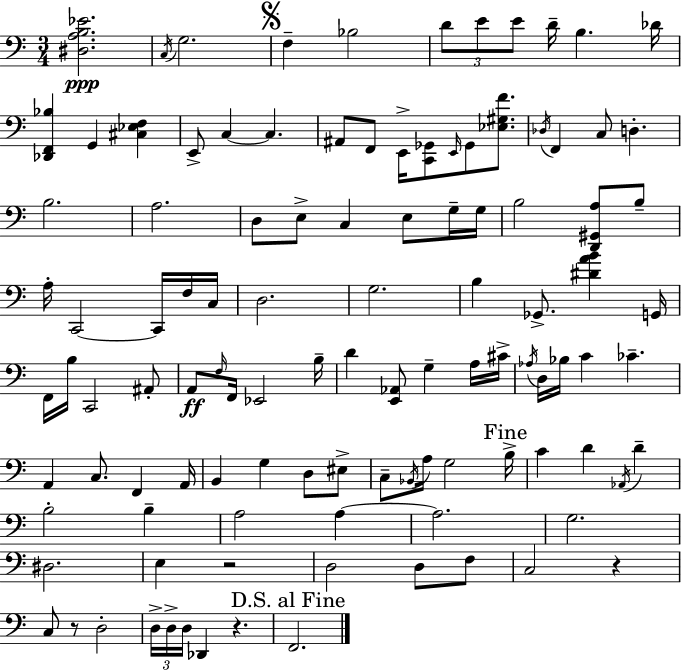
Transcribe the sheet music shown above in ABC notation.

X:1
T:
M:3/4
L:1/8
K:C clef=bass
!ppp![^D,A,B,_E]6 | {/C,/2} G,6 !segno!| !tenuto!F,2 _B,4 | (3D E E !tenuto!D/2 B,3 _D/2 |
[_D,,F,,_B,]2 G,,2 [^C,_E,F,]2 | !accent!E,, C,2- C,3 | ^A,, F,, !accent!E,,/2 [C,,_G,,] {E,,/2} _G,, [_E,^G,F]3/2 | {/_D,/2} F,,2 C, .=D,3 |
B,6 | A,6 | D, !accent!E, C,2 E, !tenuto!G,/2 G,/2 | B,4 [D,,^G,,A,] !tenuto!B, |
.A,/2 C,,4- C,,/2 F,/2 C,/2 | D,6 | G,6 | B,2 !accent!_G,,3/2 [^DAB]2 =G,,/2 |
F,,/2 B,/2 C,,4 .^A,, | !ff!A,, {F,/2} F,,/2 _E,,4 !tenuto!B,/2 | D2 [E,,_A,,] !tenuto!G,2 =A,/2 !accent!^C/2 | {/_A,/2} D,/2 _B,/2 C2 !tenuto!_C3 |
A,,2 C,3/2 F,,2 A,,/2 | B,,2 G,2 D, !accent!^E, | !tenuto!C, {/_B,,/2} A,/2 G,4 !accent!=B,/2 "^Fine"| C2 D2 {/_A,,/2} !tenuto!D2 |
.B,4 !tenuto!B,2 | A,4 A,2- | A,6 | G,6 |
^D,6 | E,2 z4 | D,4 D, F, | C,4 z2 |
C, z .D,4 | (3!accent!D,/2 !accent!D,/2 D,/2 _D,,2 z3 | F,,6 "^D.S. al Fine"|]